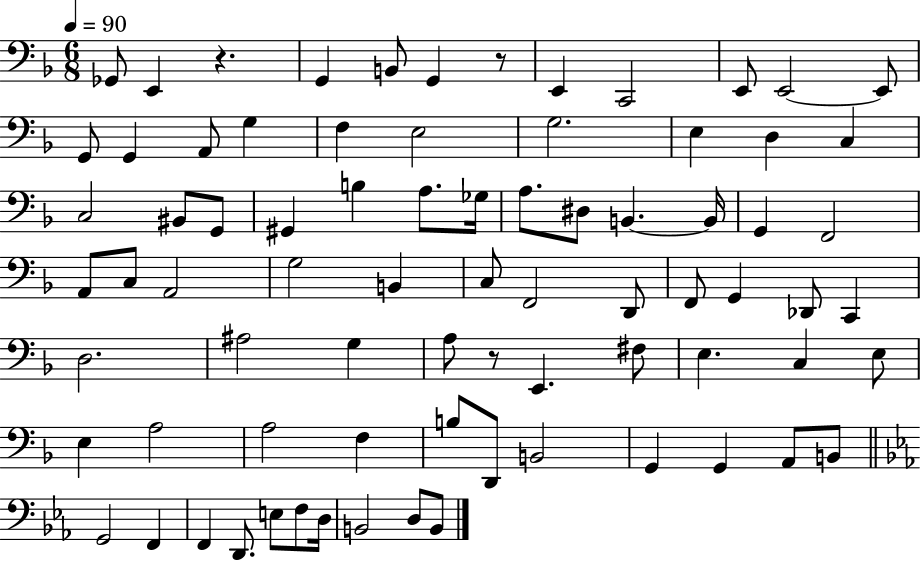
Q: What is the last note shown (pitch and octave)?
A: B2